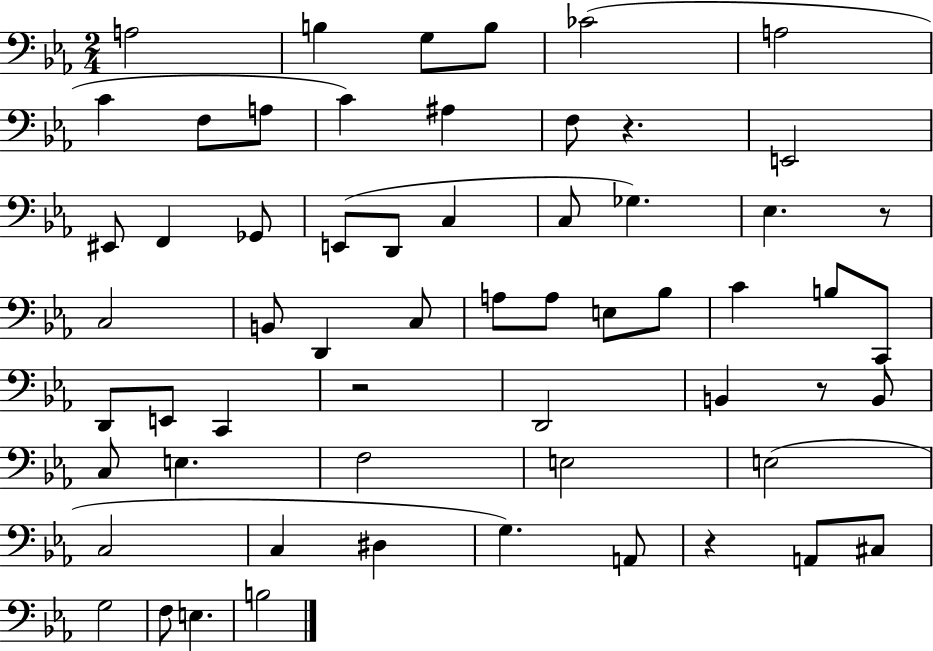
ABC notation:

X:1
T:
M:2/4
L:1/8
K:Eb clef=bass
=A,4 | =B,2 G, =B, | (_C4 | =A,4 |
C2 F, =A, | C2) ^A,2 | F, z3 | =E,,4 |
^E,, F,,2 _G,, | (=E,, D,, C,2 | C, _G,3) | E,3 z |
C,4 | =B,, D,,2 C, | =A, =A, =E, B, | C2 =B, C,, |
D,, =E,, C,,2 | z4 | D,,4 | =B,,2 z =B,, |
C, =E,3 | F,4 | =E,4 | (=E,4 |
C,4 | C,2 ^D,2 | G,3) =A,, | z2 =A,, ^C, |
G,4 | F, =E,3 | =B,4 |]